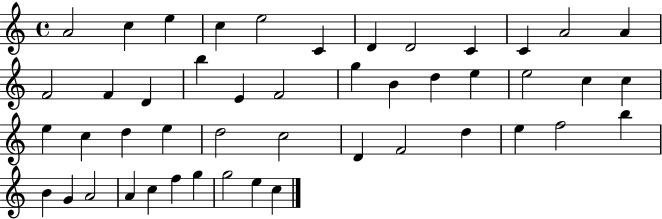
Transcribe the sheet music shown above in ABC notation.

X:1
T:
M:C
L:1/8
K:C
A4 c2 e2 | c2 e4 C2 | D2 D4 C2 | C2 A4 A2 |
F4 F2 D2 | b2 E2 F4 | g2 B2 d2 e2 | e4 c2 c2 |
e2 c2 d2 e2 | d4 c4 | D2 F4 d2 | e2 f4 b2 |
B2 G2 A4 | A2 c2 f2 g2 | g4 e2 c2 |]